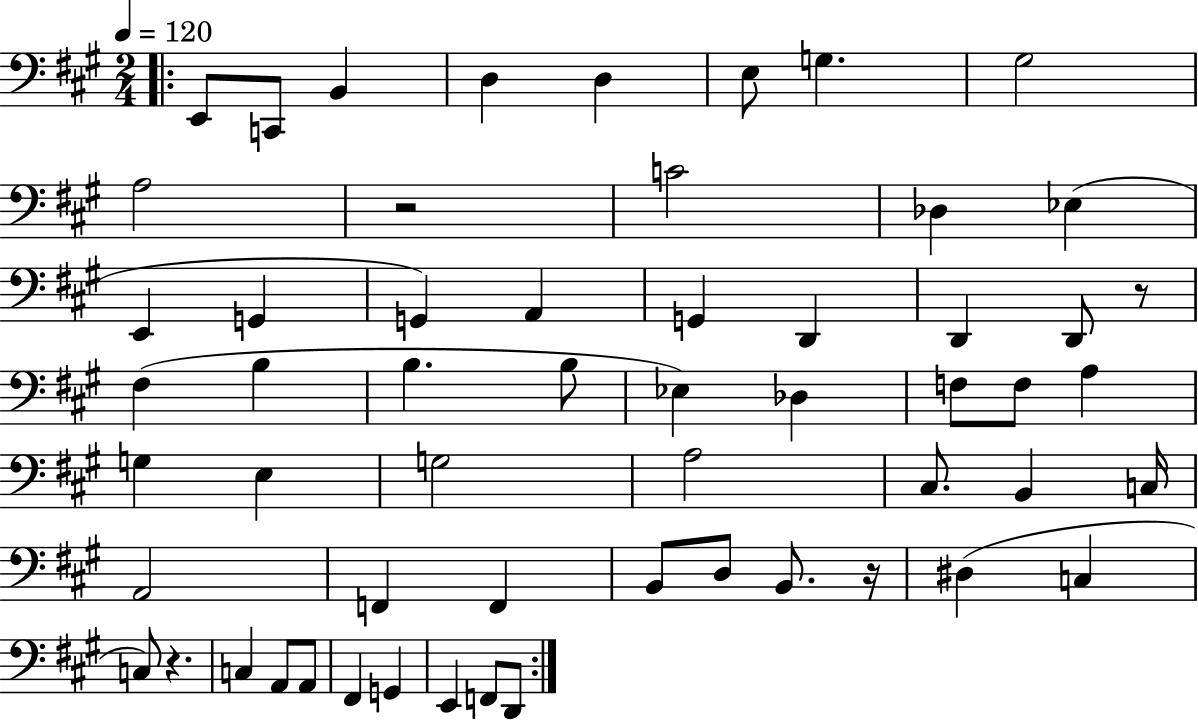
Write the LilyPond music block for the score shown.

{
  \clef bass
  \numericTimeSignature
  \time 2/4
  \key a \major
  \tempo 4 = 120
  \repeat volta 2 { \bar ".|:" e,8 c,8 b,4 | d4 d4 | e8 g4. | gis2 | \break a2 | r2 | c'2 | des4 ees4( | \break e,4 g,4 | g,4) a,4 | g,4 d,4 | d,4 d,8 r8 | \break fis4( b4 | b4. b8 | ees4) des4 | f8 f8 a4 | \break g4 e4 | g2 | a2 | cis8. b,4 c16 | \break a,2 | f,4 f,4 | b,8 d8 b,8. r16 | dis4( c4 | \break c8) r4. | c4 a,8 a,8 | fis,4 g,4 | e,4 f,8 d,8 | \break }
}